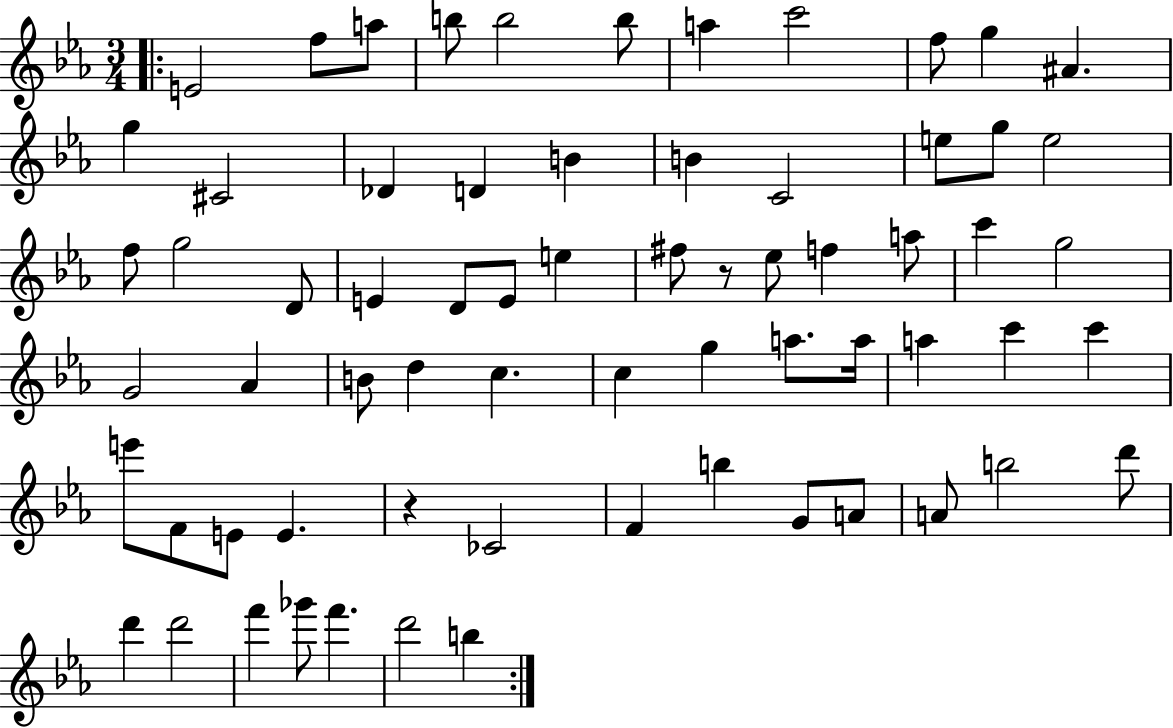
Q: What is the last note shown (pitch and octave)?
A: B5